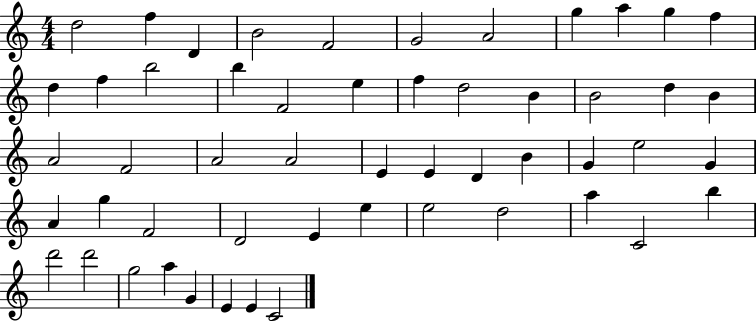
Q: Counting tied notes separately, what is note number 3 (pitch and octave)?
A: D4